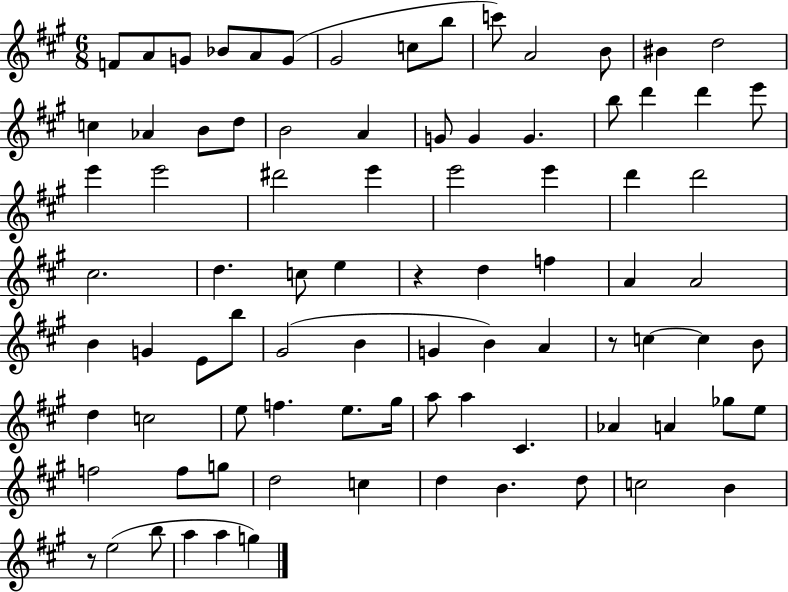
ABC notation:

X:1
T:
M:6/8
L:1/8
K:A
=F A =G _B A (=G | G4 =c b | =c') A4 B | ^B2 d4 |
=c2 _A2 B d | B4 A2 | =G =G2 =G3 | b d'2 d'2 e' |
e'2 e'4 | ^d'4 e'2 | e'4 e'2 | d'2 d'4 |
c6 | d3 =c e2 | z2 d2 =f2 | A2 A4 |
B2 =G2 E b | (G4 B2 | =G2 B2) A2 | z =c2- =c2 B |
d2 =c4 | e =f3 e3/2 g/2 | a a2 C3 | _A2 =A2 _g e |
=f4 =f =g | d4 =c2 | d2 B3 d | =c4 B2 |
z (e4 b | a2 a2 =g2) |]